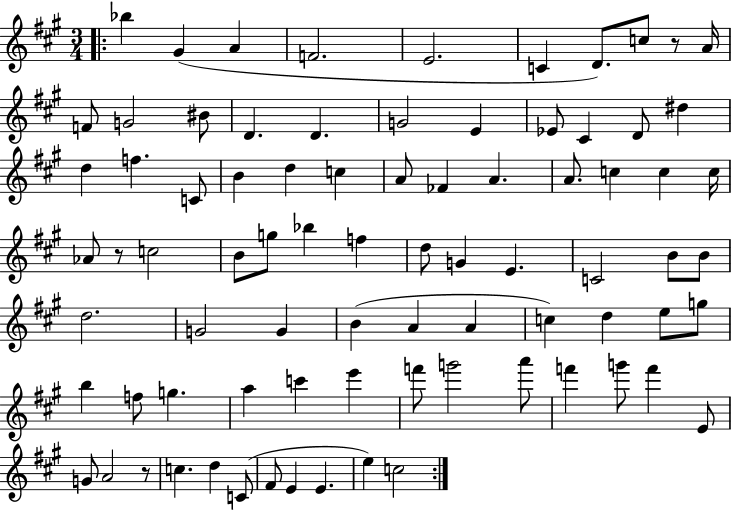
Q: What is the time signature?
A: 3/4